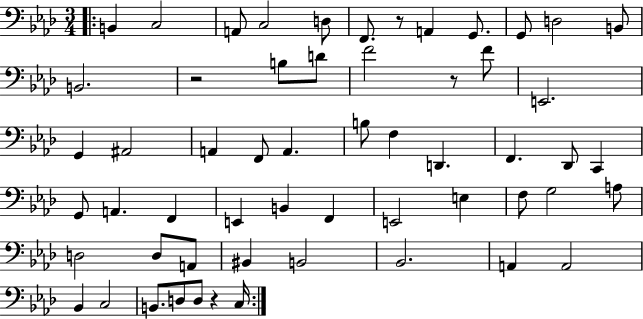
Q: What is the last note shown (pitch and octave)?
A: C3